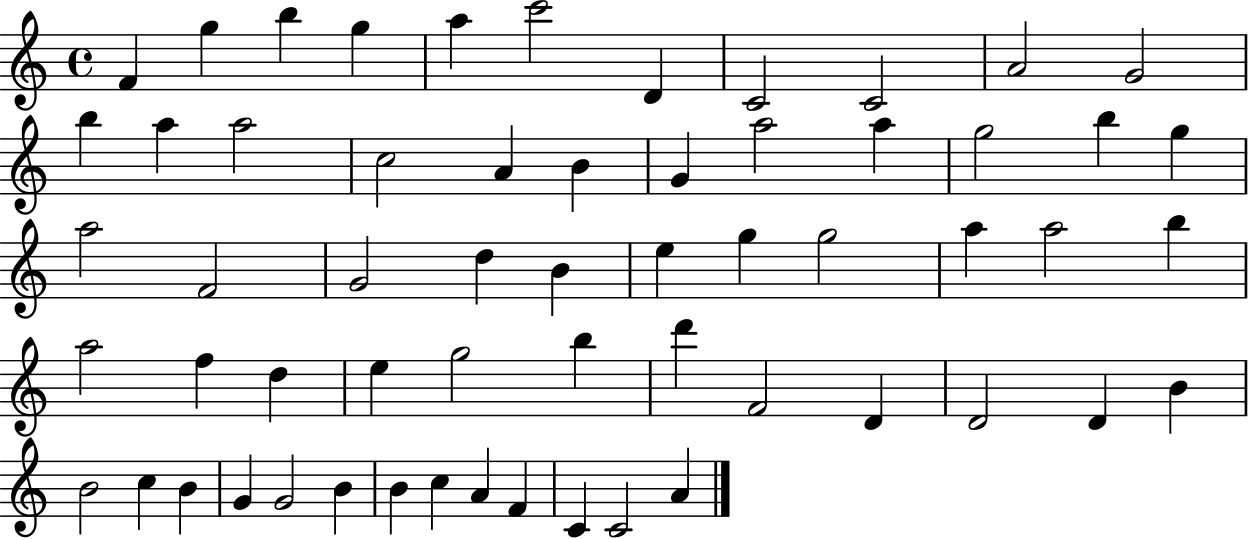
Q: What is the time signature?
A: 4/4